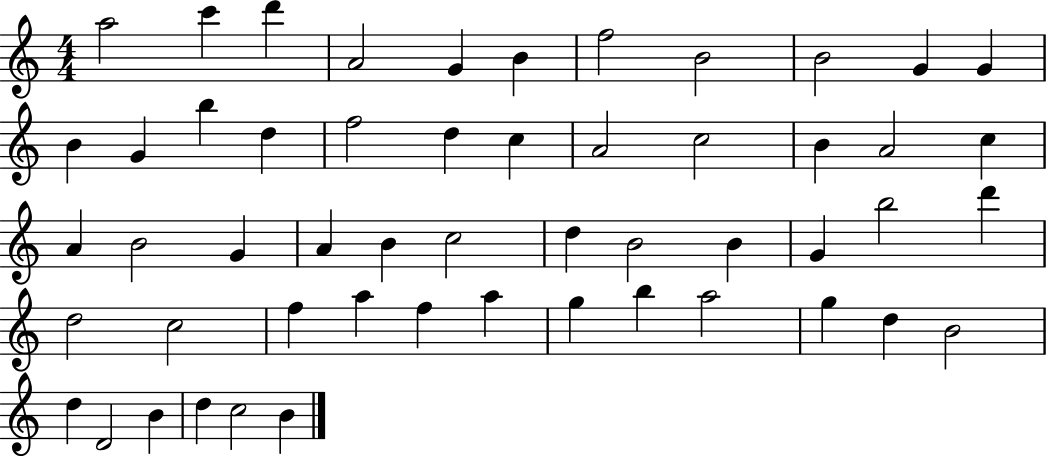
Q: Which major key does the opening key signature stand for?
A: C major